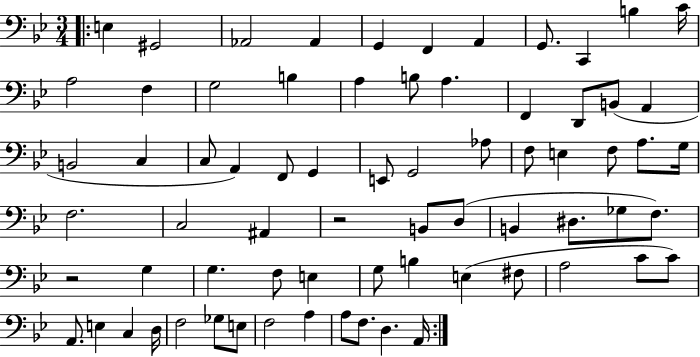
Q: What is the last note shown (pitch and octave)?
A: A2